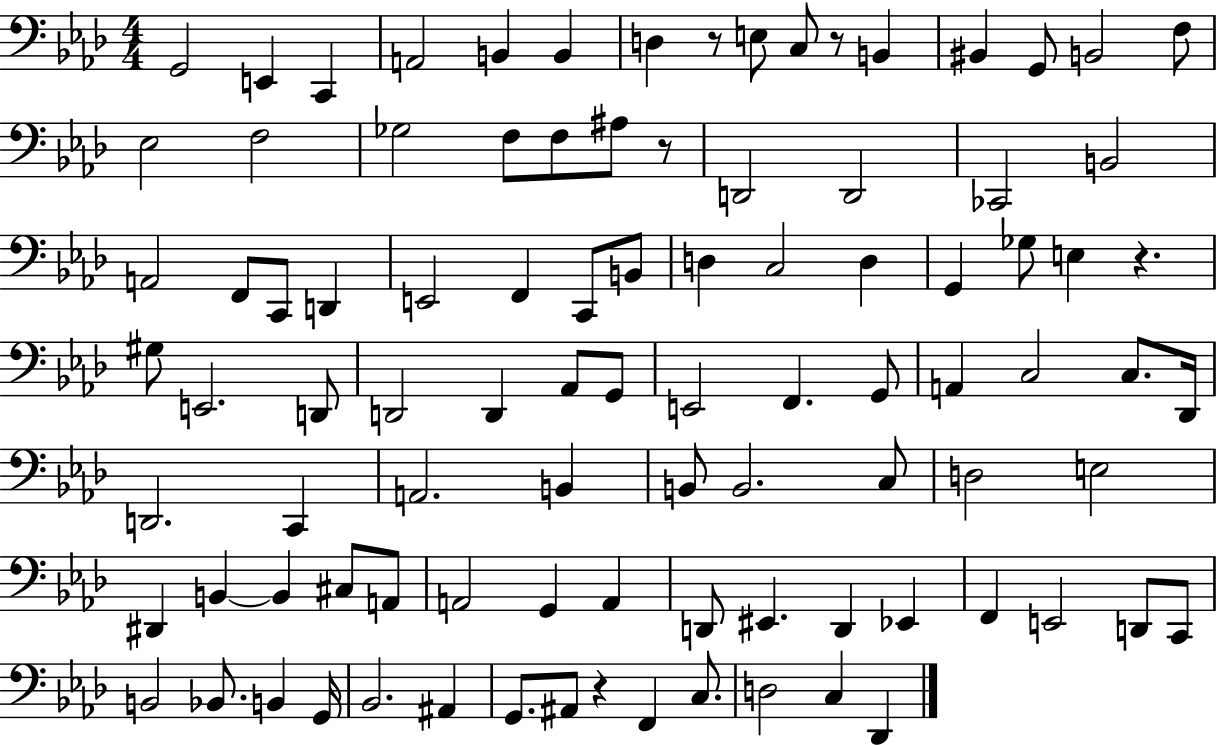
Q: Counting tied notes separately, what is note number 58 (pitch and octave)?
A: B2